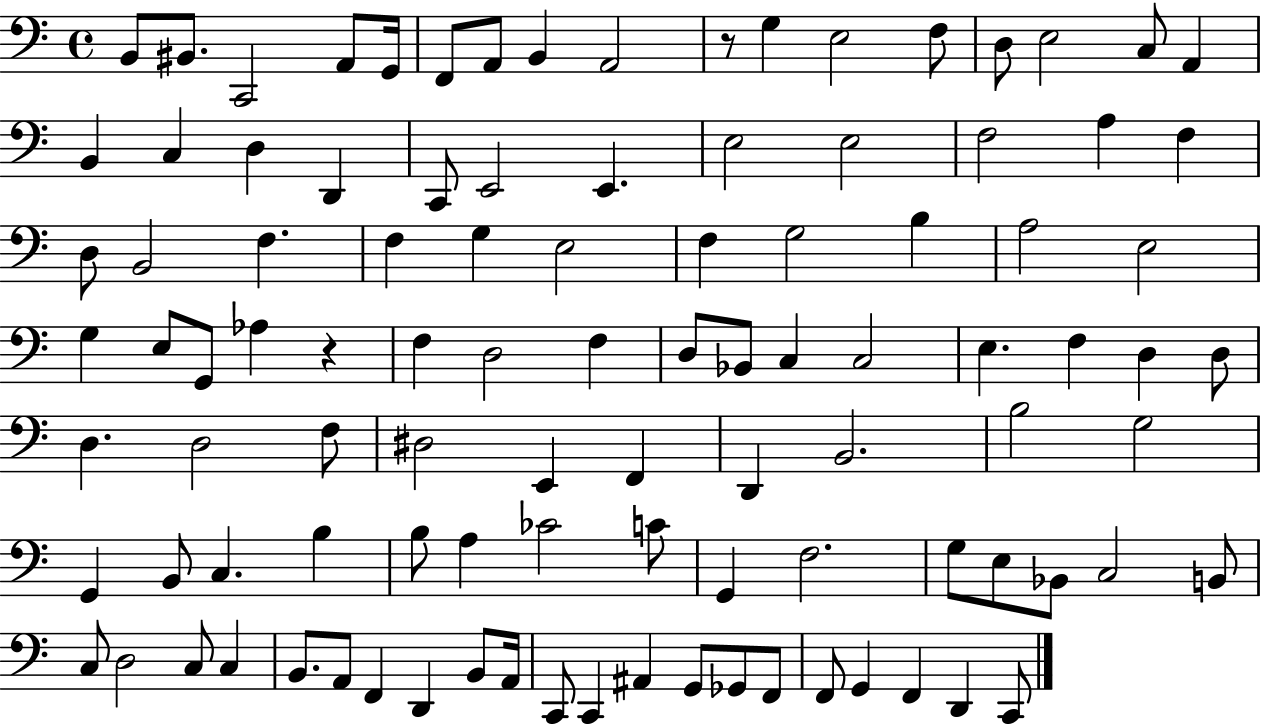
B2/e B#2/e. C2/h A2/e G2/s F2/e A2/e B2/q A2/h R/e G3/q E3/h F3/e D3/e E3/h C3/e A2/q B2/q C3/q D3/q D2/q C2/e E2/h E2/q. E3/h E3/h F3/h A3/q F3/q D3/e B2/h F3/q. F3/q G3/q E3/h F3/q G3/h B3/q A3/h E3/h G3/q E3/e G2/e Ab3/q R/q F3/q D3/h F3/q D3/e Bb2/e C3/q C3/h E3/q. F3/q D3/q D3/e D3/q. D3/h F3/e D#3/h E2/q F2/q D2/q B2/h. B3/h G3/h G2/q B2/e C3/q. B3/q B3/e A3/q Cb4/h C4/e G2/q F3/h. G3/e E3/e Bb2/e C3/h B2/e C3/e D3/h C3/e C3/q B2/e. A2/e F2/q D2/q B2/e A2/s C2/e C2/q A#2/q G2/e Gb2/e F2/e F2/e G2/q F2/q D2/q C2/e